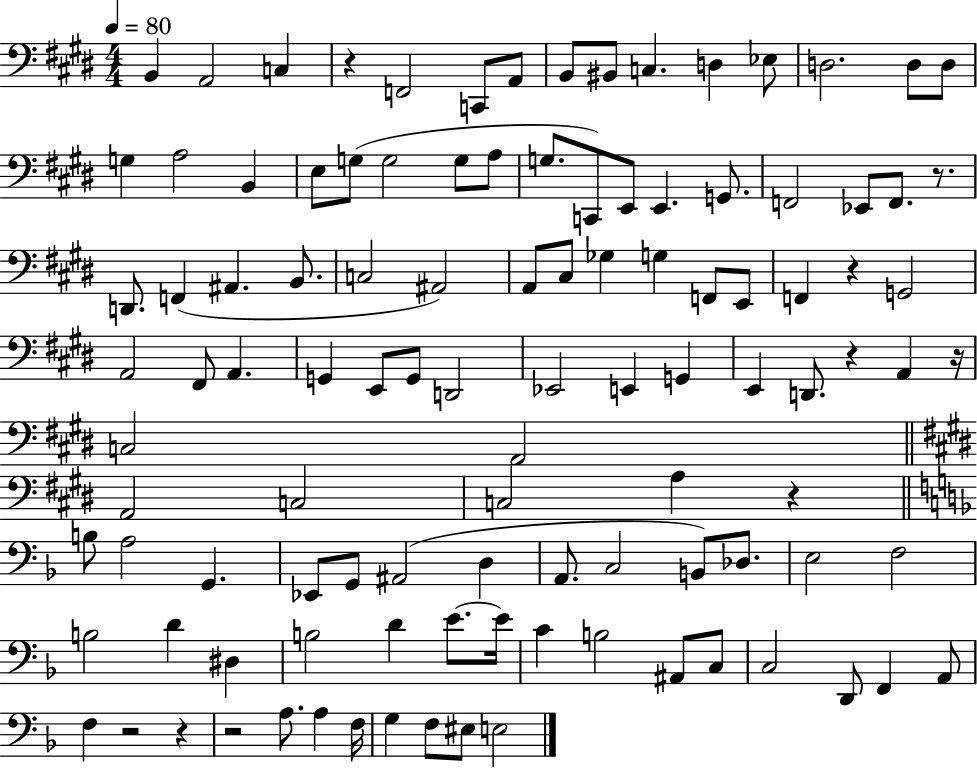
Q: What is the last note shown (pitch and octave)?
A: E3